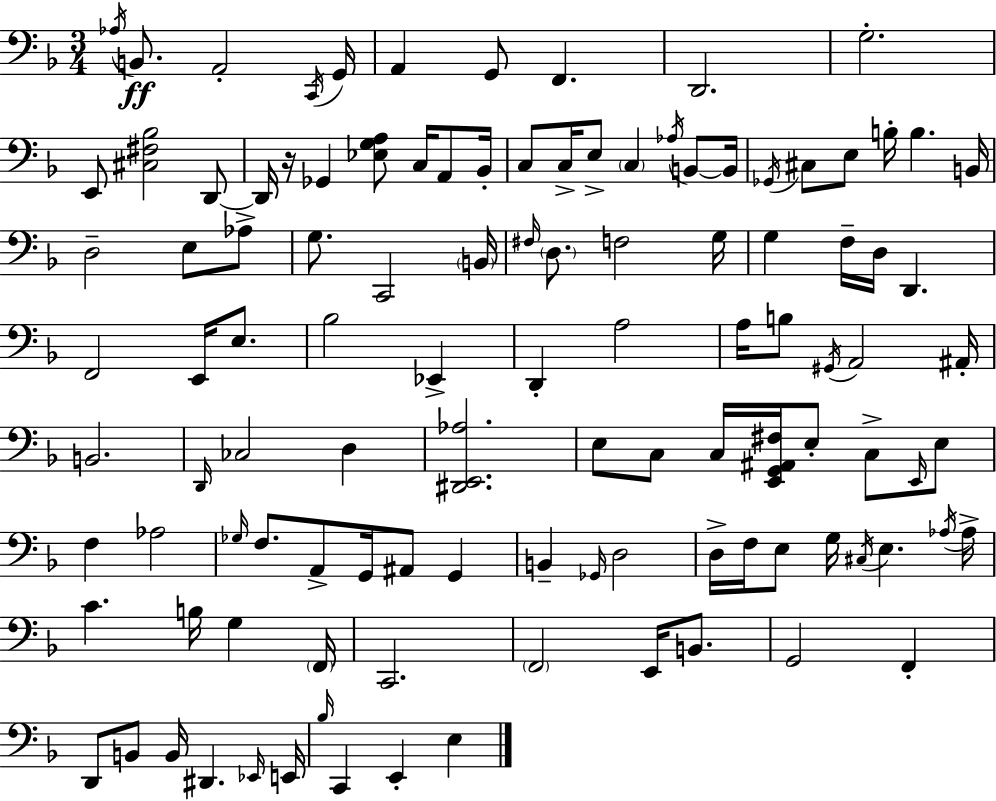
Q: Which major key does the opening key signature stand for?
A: F major